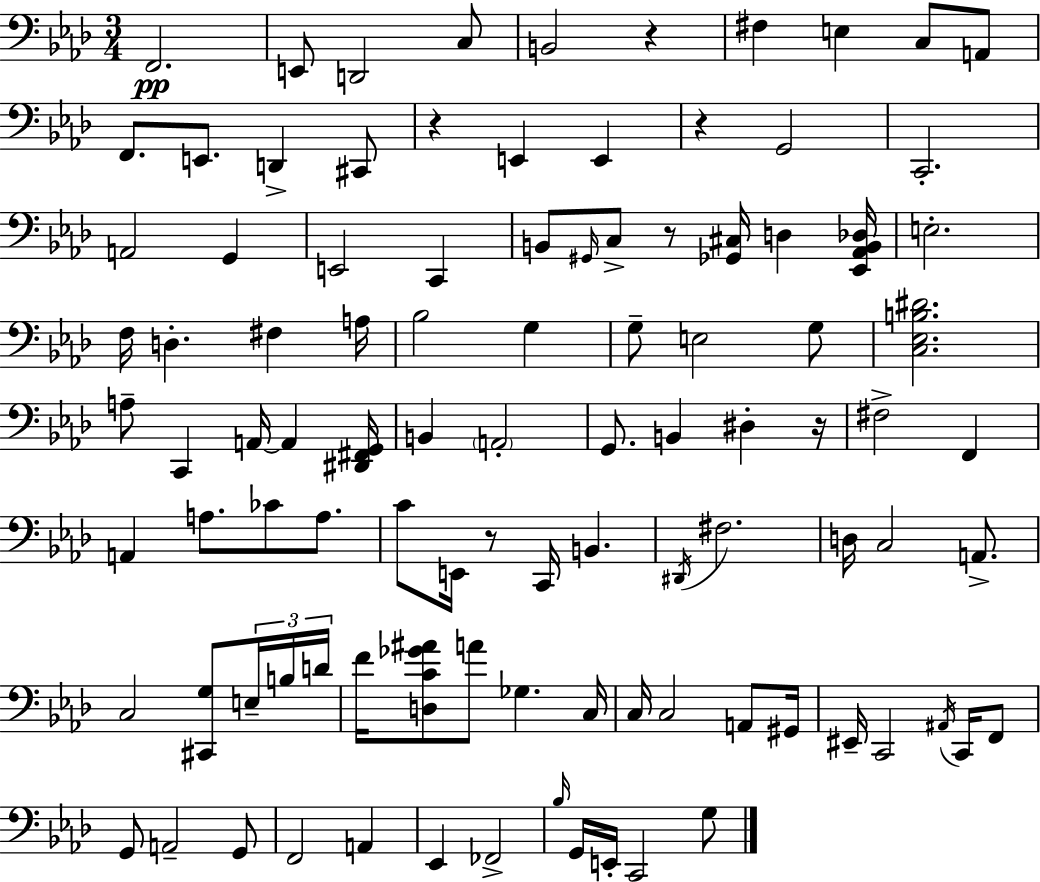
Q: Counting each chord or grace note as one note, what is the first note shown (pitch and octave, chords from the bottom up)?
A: F2